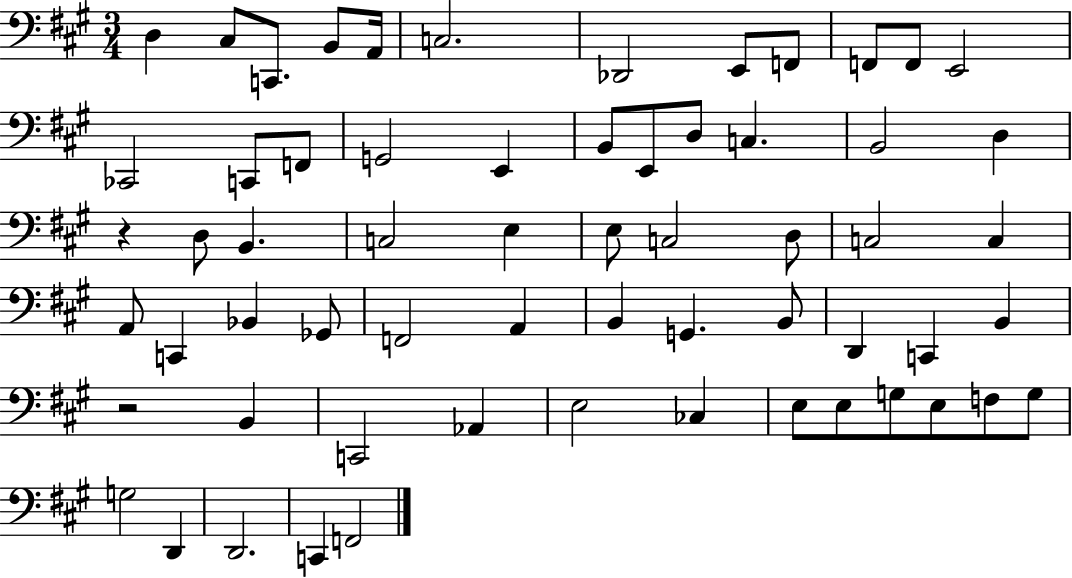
D3/q C#3/e C2/e. B2/e A2/s C3/h. Db2/h E2/e F2/e F2/e F2/e E2/h Cb2/h C2/e F2/e G2/h E2/q B2/e E2/e D3/e C3/q. B2/h D3/q R/q D3/e B2/q. C3/h E3/q E3/e C3/h D3/e C3/h C3/q A2/e C2/q Bb2/q Gb2/e F2/h A2/q B2/q G2/q. B2/e D2/q C2/q B2/q R/h B2/q C2/h Ab2/q E3/h Cb3/q E3/e E3/e G3/e E3/e F3/e G3/e G3/h D2/q D2/h. C2/q F2/h